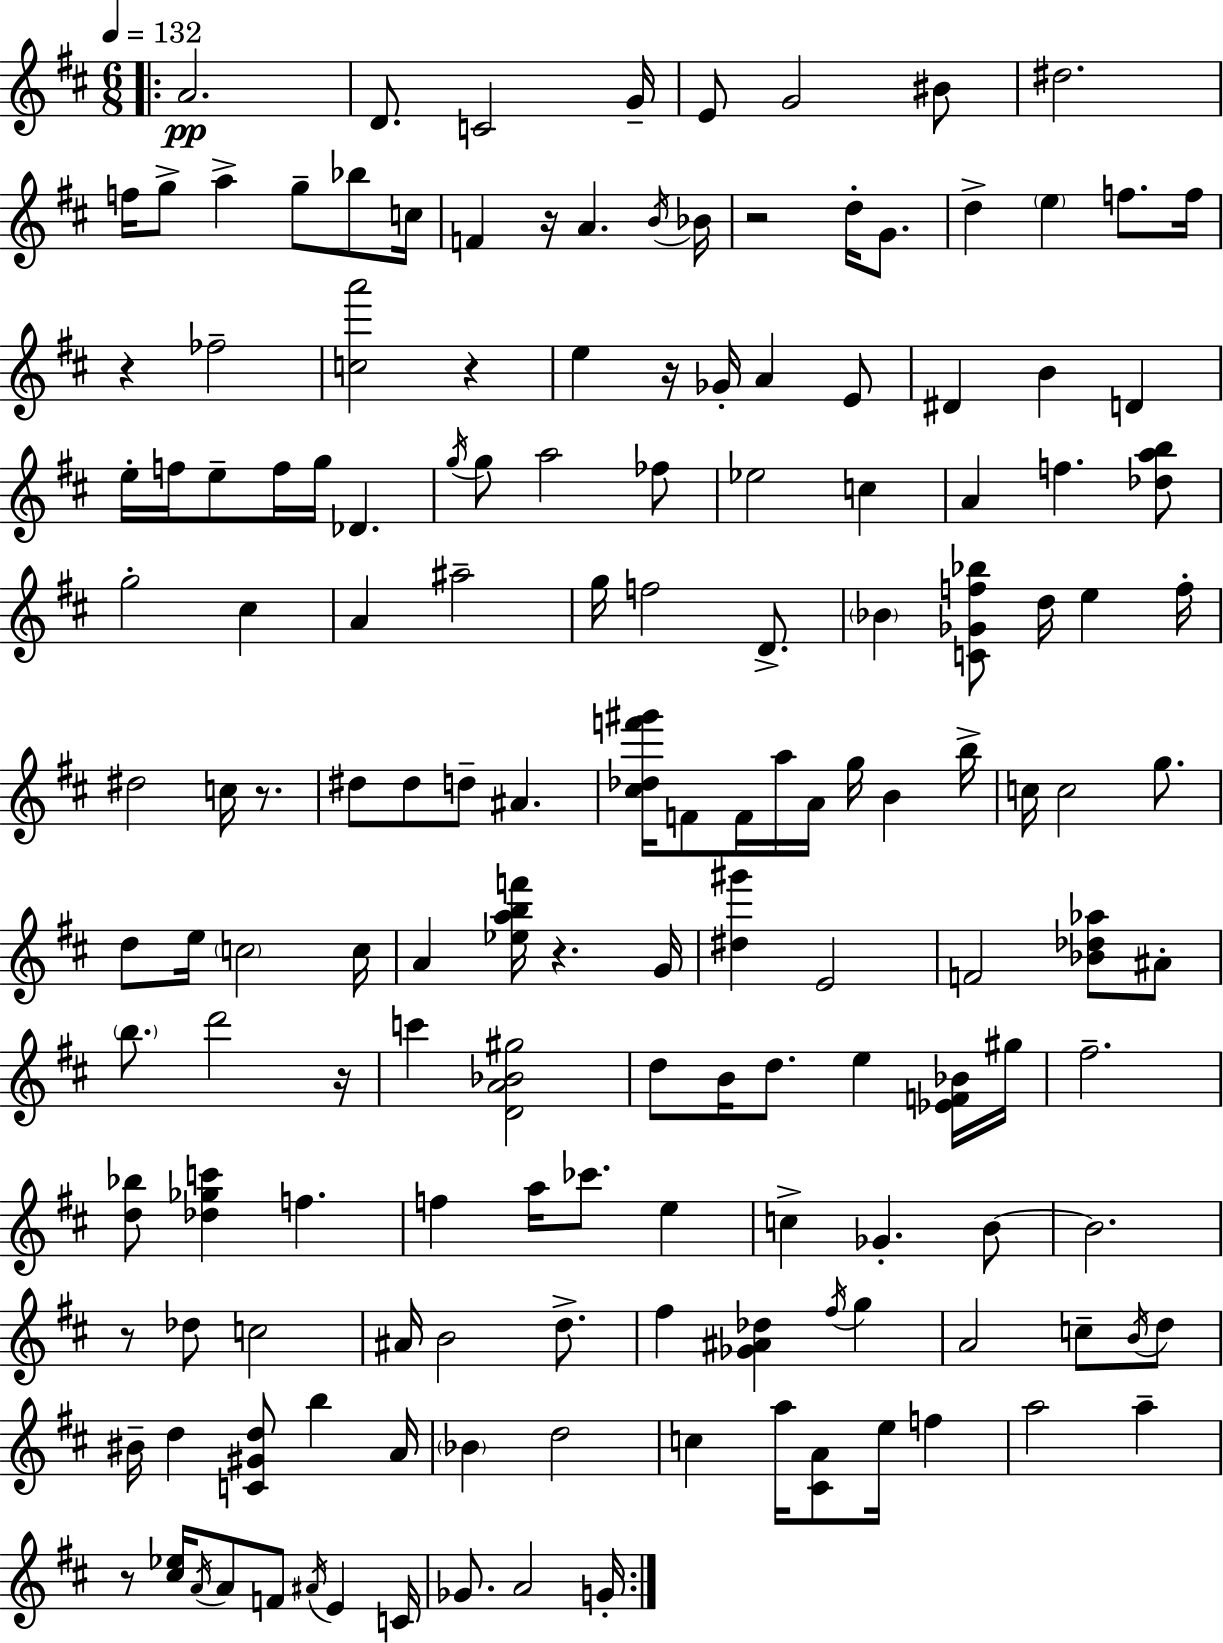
X:1
T:
M:6/8
L:1/8
Q:1/4=132
K:D
|: !pp!A6 | D3/2 =C4 !tenuto!G/2 | E G4 ^B | ^d6 |
=f/2 !accent!g !accent!a2 !tenuto!g _b =c/2 | =F2 z/2 A3 {/B/2} _B/2 | z4 .d/2 G3/2 | !accent!d2 e2 =f3/2 =f/2 |
z2 !tenuto!_f4 | [=ca']4 z2 | e2 z/2 ._G/2 A2 E | ^D2 B2 =D2 |
.e/2 =f/2 !tenuto!e =f/2 g/2 _D3 | {/g/2} g a4 _f | _e4 =c2 | A2 =f3 [_dab] |
.g4 c2 | A2 !tenuto!^a4 | g/2 =f4 !accent!D3/2 | _B2 [=C_G=f_b] d/2 e2 .=f/2 |
^d4 =c/2 z3/2 | ^d ^d !tenuto!=d ^A3 | [c_d=f'^g']/2 =F =F/2 a/2 A/2 =g/2 B2 !accent!b/2 | =c/2 =c4 g3/2 |
d e/2 =c4 =c/2 | A2 [_eab=f']/2 z3 G/2 | [^d^g']2 E4 | =F4 [_B_d_a] .^A |
b3/2 d'4 z/2 | =c'2 [DA_B^g]4 | d B/2 d3/2 e2 [_E=F_B]/2 ^g/2 | !tenuto!f6 |
[d_b] [_d_g=c']2 =f3 | =f2 a/2 _c'3/2 e2 | !accent!=c2 ._G3 B- | B6 |
z _d =c4 | ^A/2 B4 !accent!d3/2 | f2 [_G^A_d]2 {/f/2} =g2 | A4 !tenuto!=c {/B/2} d |
!tenuto!^B/2 d2 [=C^Gd] =b2 A/2 | _B2 d4 | =c2 a/2 [^CA] e/2 =f2 | a4 !tenuto!a2 |
z [c_e]/2 {/A/2} A =F {/^A/2} =E2 =C/2 | _G3/2 A4 .=G/2 :|